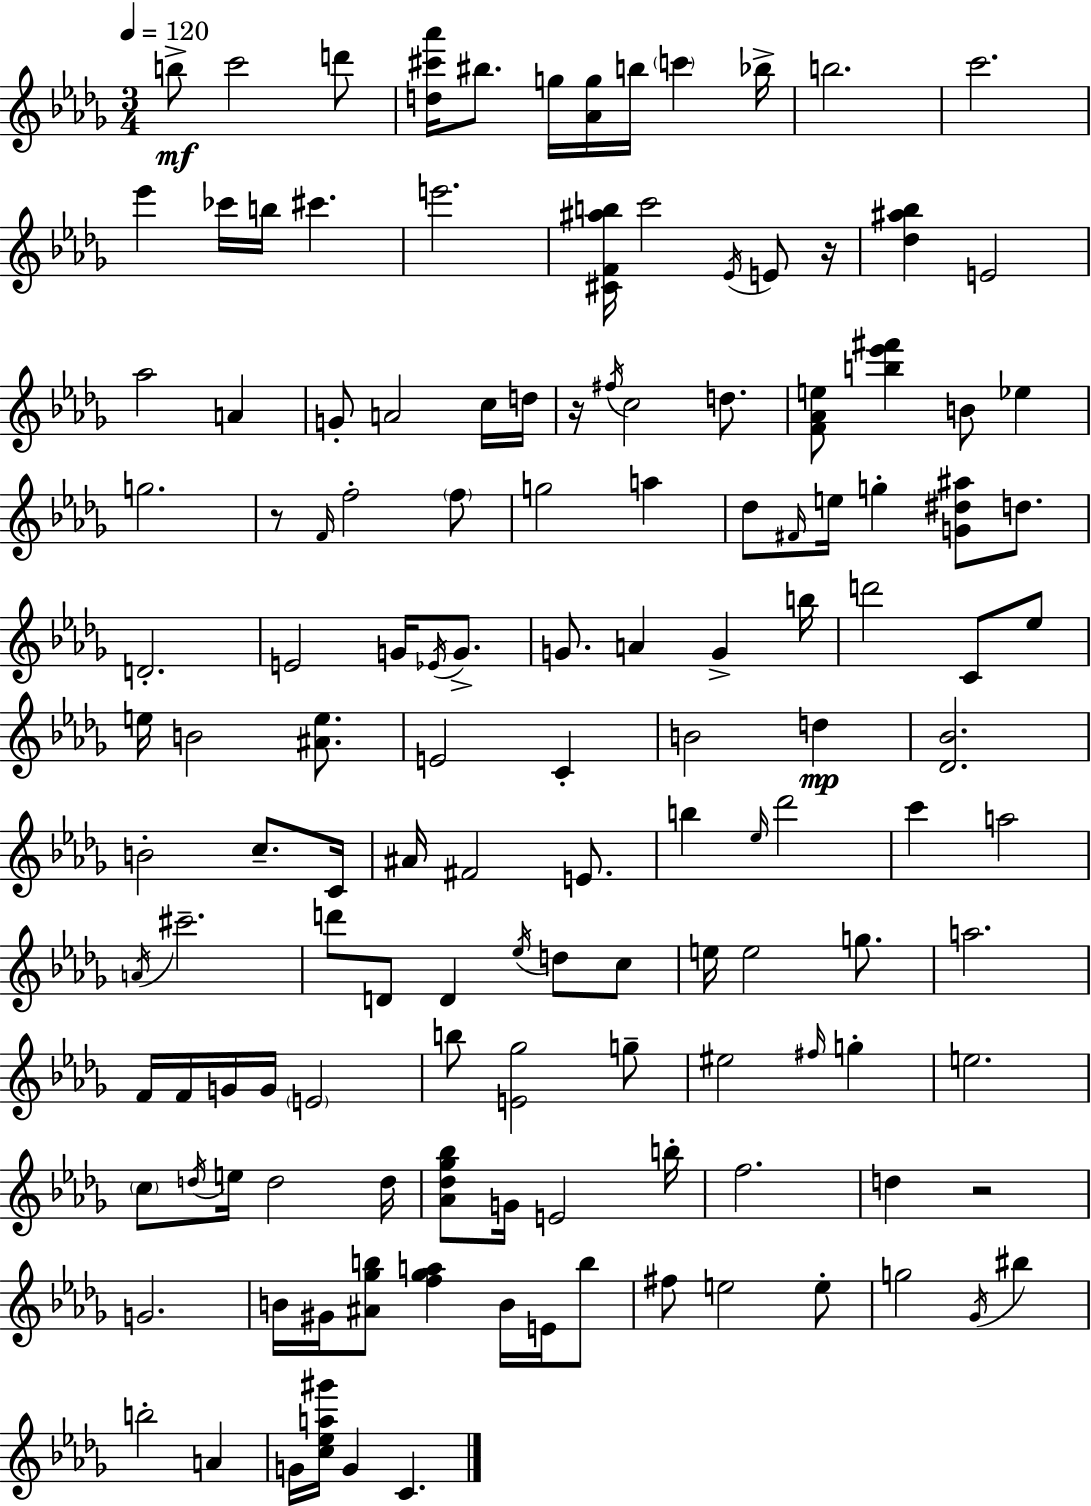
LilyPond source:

{
  \clef treble
  \numericTimeSignature
  \time 3/4
  \key bes \minor
  \tempo 4 = 120
  b''8->\mf c'''2 d'''8 | <d'' cis''' aes'''>16 bis''8. g''16 <aes' g''>16 b''16 \parenthesize c'''4 bes''16-> | b''2. | c'''2. | \break ees'''4 ces'''16 b''16 cis'''4. | e'''2. | <cis' f' ais'' b''>16 c'''2 \acciaccatura { ees'16 } e'8 r16 | <des'' ais'' bes''>4 e'2 | \break aes''2 a'4 | g'8-. a'2 c''16 d''16 | r16 \acciaccatura { fis''16 } c''2 d''8. | <f' aes' e''>8 <b'' ees''' fis'''>4 b'8 ees''4 | \break g''2. | r8 \grace { f'16 } f''2-. \parenthesize f''8 | g''2 a''4 | des''8 \grace { fis'16 } e''16 g''4-. <g' dis'' ais''>8 d''8. | \break d'2.-. | e'2 g'16 \acciaccatura { ees'16 } g'8.-> | g'8. a'4 g'4-> b''16 | d'''2 c'8 ees''8 | \break e''16 b'2 <ais' e''>8. | e'2 c'4-. | b'2 d''4\mp | <des' bes'>2. | \break b'2-. c''8.-- c'16 | ais'16 fis'2 e'8. | b''4 \grace { ees''16 } des'''2 | c'''4 a''2 | \break \acciaccatura { a'16 } cis'''2.-- | d'''8 d'8 d'4 \acciaccatura { ees''16 } d''8 c''8 | e''16 e''2 g''8. | a''2. | \break f'16 f'16 g'16 g'16 \parenthesize e'2 | b''8 <e' ges''>2 g''8-- | eis''2 \grace { fis''16 } g''4-. | e''2. | \break \parenthesize c''8 \acciaccatura { d''16 } e''16 d''2 d''16 | <aes' des'' ges'' bes''>8 g'16 e'2 b''16-. | f''2. | d''4 r2 | \break g'2. | b'16 gis'16 <ais' ges'' b''>8 <f'' ges'' a''>4 b'16 e'16 b''8 | fis''8 e''2 e''8-. | g''2 \acciaccatura { ges'16 } bis''4 | \break b''2-. a'4 | g'16 <c'' ees'' a'' gis'''>16 g'4 c'4. | \bar "|."
}